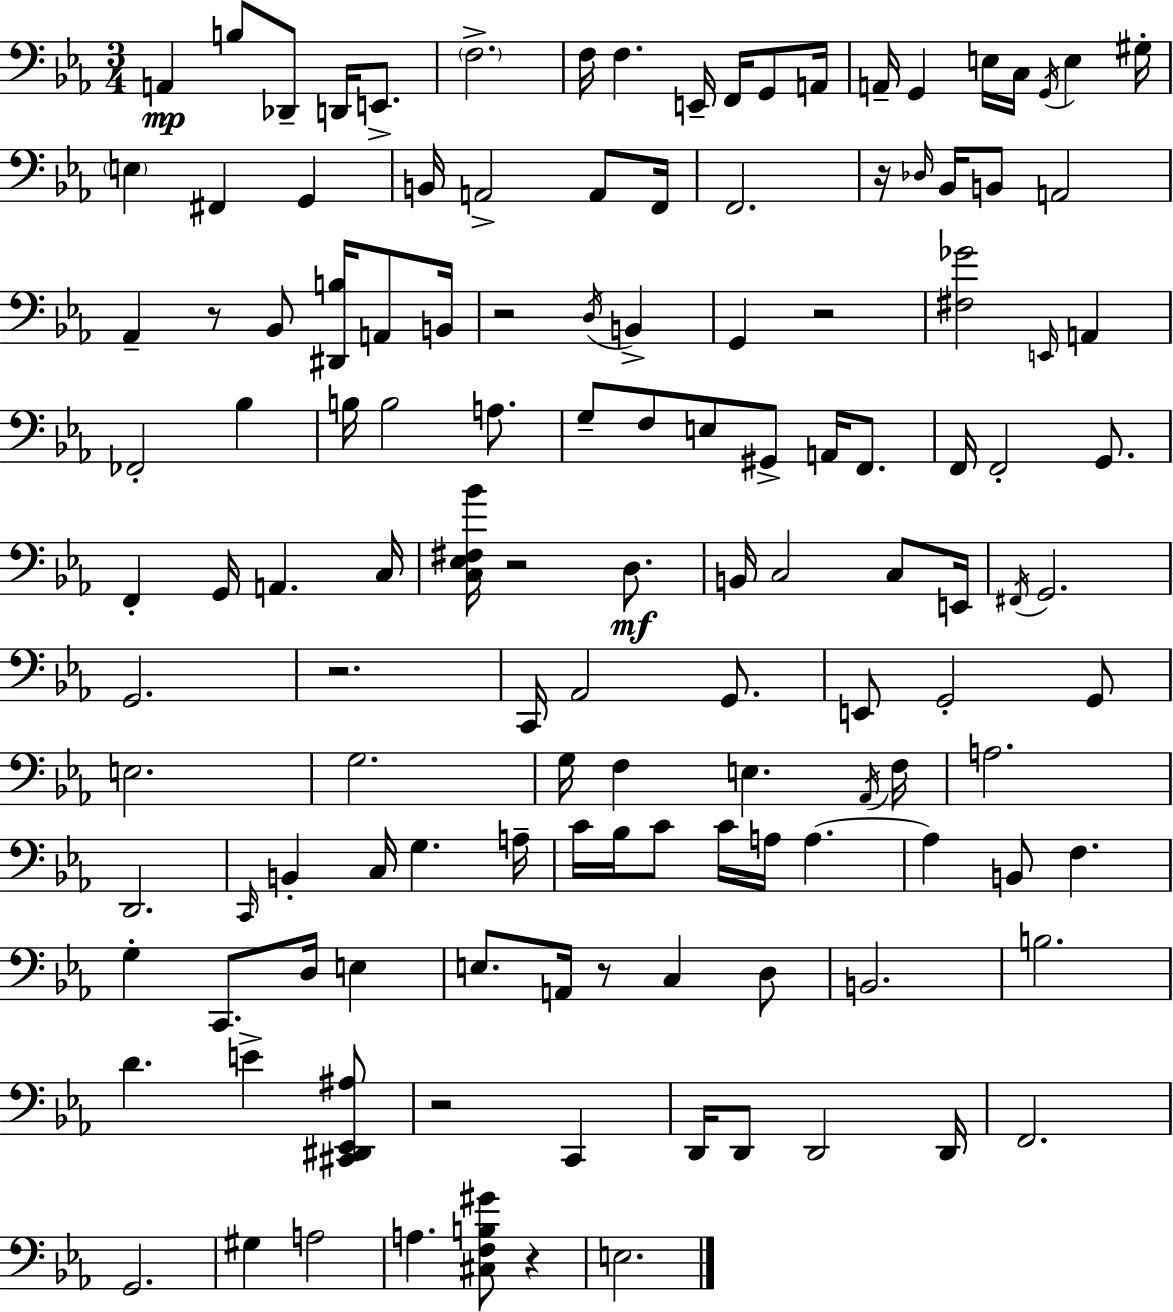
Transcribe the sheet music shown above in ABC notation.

X:1
T:
M:3/4
L:1/8
K:Eb clef=bass
!mp!=A,,2 =B, !tenuto!_D,, =D,,/2 !accent!=E,,3/2 | !accent!F,6 | F,/2 F,3 !tenuto!=E,,/2 F,,/2 G,, =A,,/2 | !tenuto!=A,,/2 G,,2 =E,/2 C,/2 {/G,,/2} =E,2 .^G,/2 |
=E,2 ^F,,2 G,,2 | =B,,/2 !accent!=A,,4 =A,, F,,/2 | F,,6 | z/2 {_D,/2} B,,/2 =B,, =A,,4 |
!tenuto!A,,2 z B,, [^D,,=B,]/2 =A,, =B,,/2 | z4 {/D,/2} !accent!=B,,2 | G,,2 z4 | [^F,_G]4 {=E,,/2} =A,,2 |
._F,,4 B,2 | =B,/2 =B,4 =A,3/2 | !tenuto!G, F, =E, !accent!^G,, =A,,/2 F,,3/2 | F,,/2 .F,,4 G,,3/2 |
.F,,2 G,,/2 =A,,3 C,/2 | [C,E,^F,B]/2 z4 !mf!D,3/2 | =B,,/2 C,4 C, =E,,/2 | {/^F,,/2} G,,6 |
G,,6 | z6 | C,,/2 A,,4 G,,3/2 | =E,, .G,,4 G,, |
=E,6 | G,6 | G,/2 F,2 =E,3 {/A,,/2} F,/2 | =A,6 |
D,,6 | {C,,/2} .=B,,2 C,/2 G,3 !tenuto!=A,/2 | C/2 B,/2 C C/2 =A,/2 =A,3- | =A,2 =B,, F,3 |
.G,2 C,,3/2 D,/2 =E,2 | =E,3/2 =A,,/2 z C,2 D, | =B,,6 | =B,6 |
D3 !accent!=E2 [^C,,^D,,_E,,^A,] | z4 C,,2 | D,,/2 D,, D,,4 D,,/2 | F,,6 |
G,,6 | ^G,2 =A,4 | =A,3 [^C,F,=B,^G] z2 | =E,6 |]